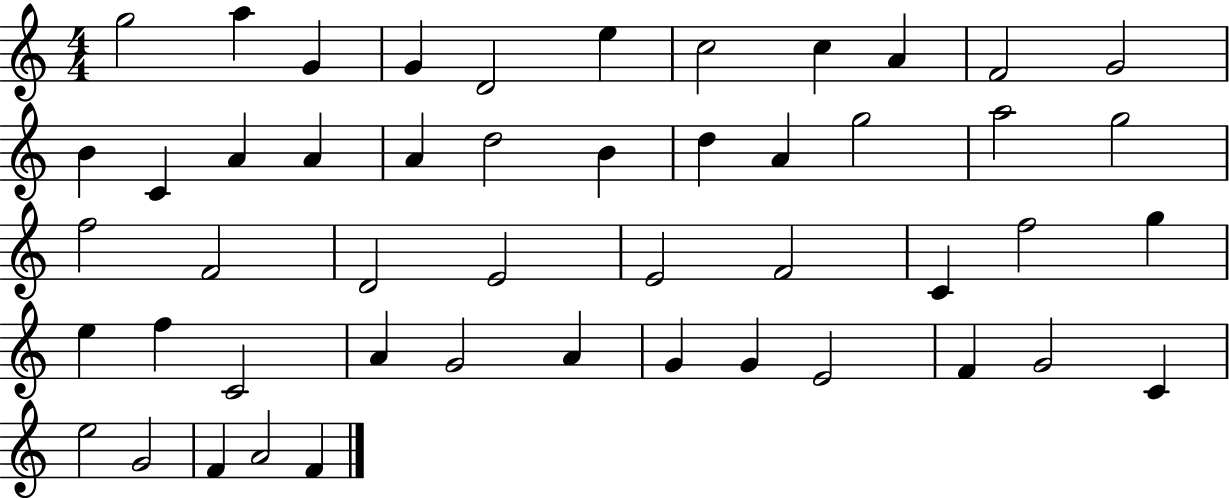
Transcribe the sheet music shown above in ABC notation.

X:1
T:
M:4/4
L:1/8
K:C
g4 a2 G2 | G2 D4 e2 | c4 c2 A2 | F4 G4 |
B2 C2 A2 A2 | A2 d4 B2 | d2 A2 g4 | a4 g4 |
f4 F4 | D4 E4 | E4 F4 | C2 f4 g2 |
e2 f2 C4 | A2 G4 A2 | G2 G2 E4 | F2 G4 C2 |
e4 G4 | F2 A4 F2 |]